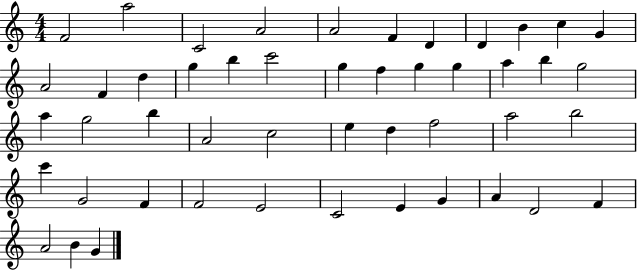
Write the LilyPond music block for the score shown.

{
  \clef treble
  \numericTimeSignature
  \time 4/4
  \key c \major
  f'2 a''2 | c'2 a'2 | a'2 f'4 d'4 | d'4 b'4 c''4 g'4 | \break a'2 f'4 d''4 | g''4 b''4 c'''2 | g''4 f''4 g''4 g''4 | a''4 b''4 g''2 | \break a''4 g''2 b''4 | a'2 c''2 | e''4 d''4 f''2 | a''2 b''2 | \break c'''4 g'2 f'4 | f'2 e'2 | c'2 e'4 g'4 | a'4 d'2 f'4 | \break a'2 b'4 g'4 | \bar "|."
}